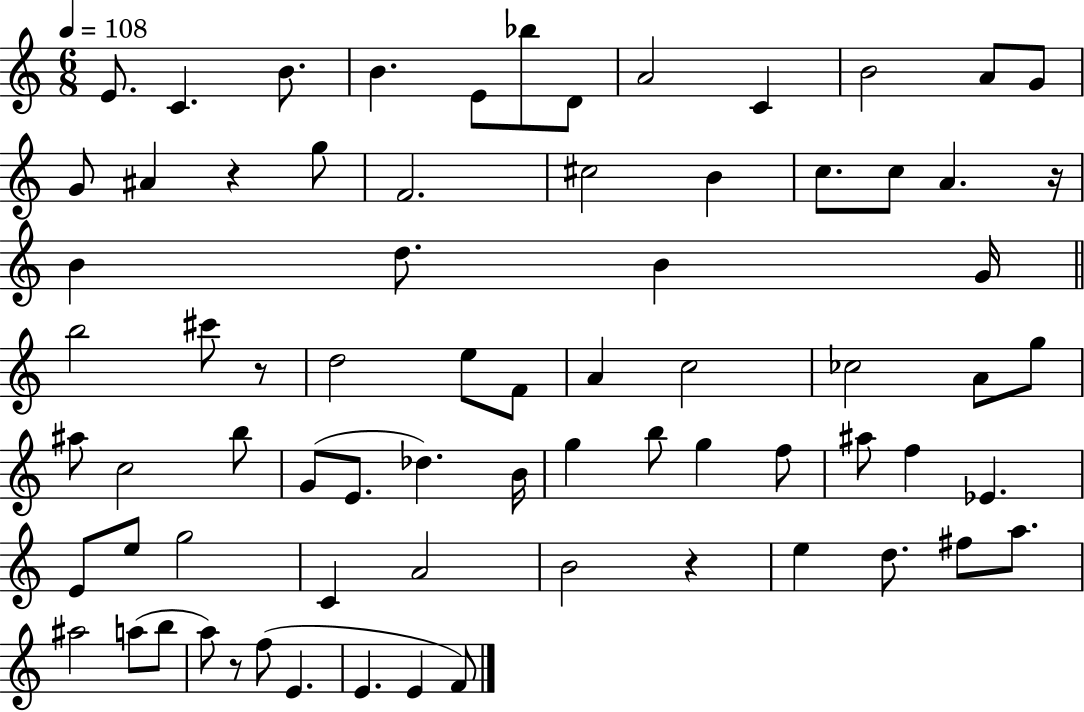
X:1
T:
M:6/8
L:1/8
Q:1/4=108
K:C
E3/2 C3 B3/2 | B3 E _b D | A4 C2 | B4 A G |
G ^A2 z2 g | F6 | ^c4 B2 | c3/2 c A3 z/2 |
B2 d3/2 B2 G/2 ||
K:Am
b4 ^c' z | d4 e F | A2 c4 | _c4 A g |
^a c4 b | (G E3/2 _d3) B/2 | g2 b g2 f | ^a f2 _E3 |
E e g4 | C2 A4 | B4 z2 | e2 d3/2 ^f a3/2 |
^a4 (=a b | a) z (f E3 | E3 E2 F) |]